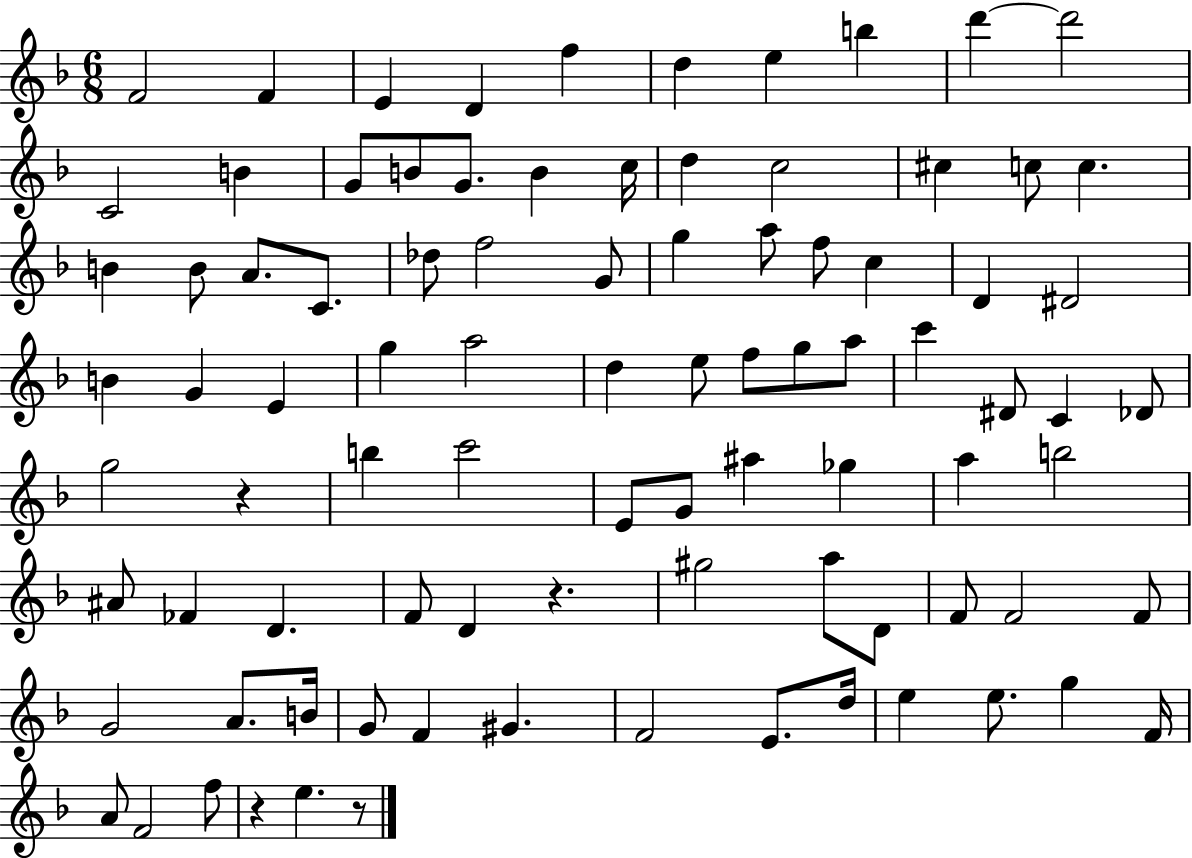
F4/h F4/q E4/q D4/q F5/q D5/q E5/q B5/q D6/q D6/h C4/h B4/q G4/e B4/e G4/e. B4/q C5/s D5/q C5/h C#5/q C5/e C5/q. B4/q B4/e A4/e. C4/e. Db5/e F5/h G4/e G5/q A5/e F5/e C5/q D4/q D#4/h B4/q G4/q E4/q G5/q A5/h D5/q E5/e F5/e G5/e A5/e C6/q D#4/e C4/q Db4/e G5/h R/q B5/q C6/h E4/e G4/e A#5/q Gb5/q A5/q B5/h A#4/e Fb4/q D4/q. F4/e D4/q R/q. G#5/h A5/e D4/e F4/e F4/h F4/e G4/h A4/e. B4/s G4/e F4/q G#4/q. F4/h E4/e. D5/s E5/q E5/e. G5/q F4/s A4/e F4/h F5/e R/q E5/q. R/e